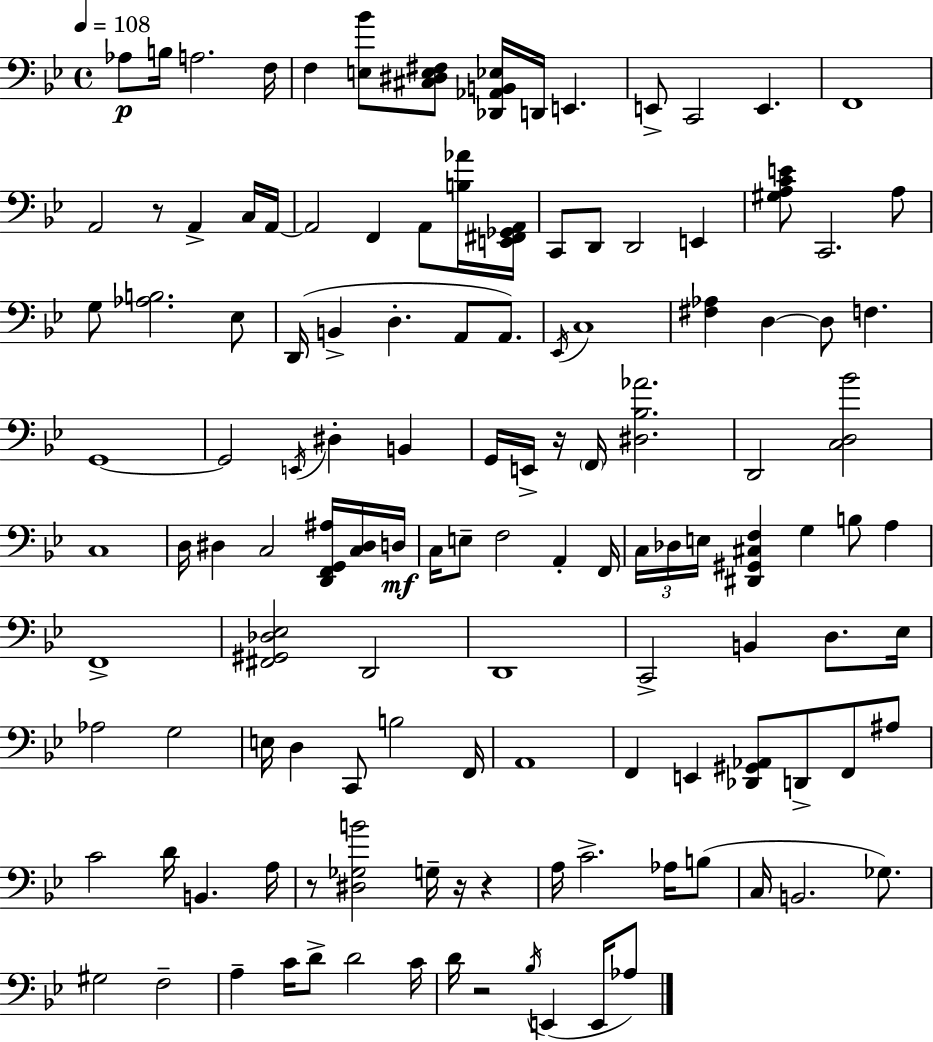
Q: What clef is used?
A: bass